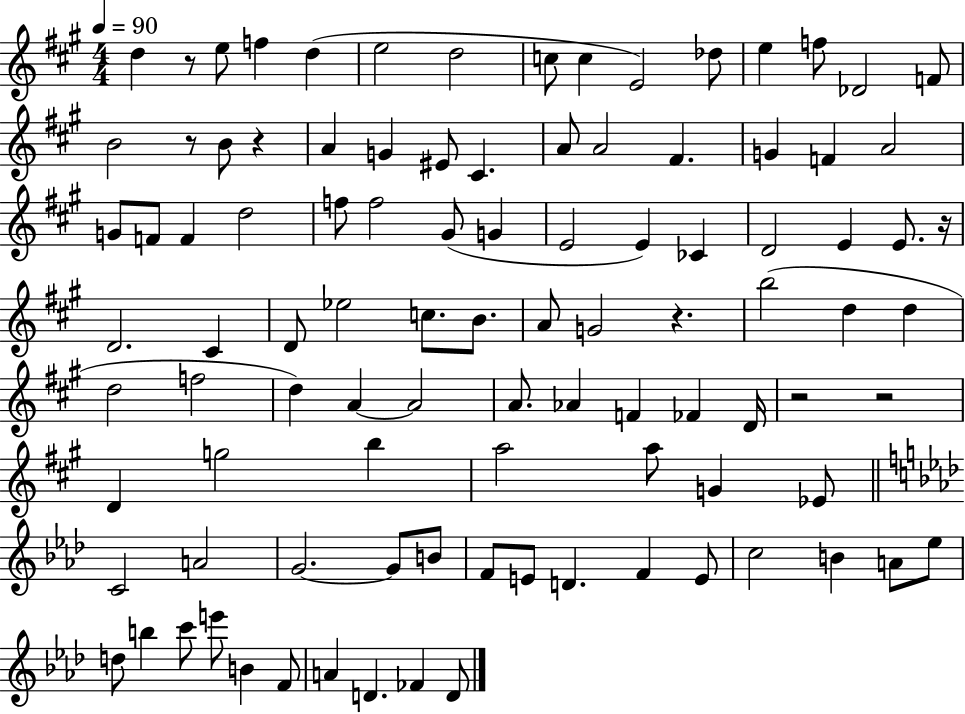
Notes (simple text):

D5/q R/e E5/e F5/q D5/q E5/h D5/h C5/e C5/q E4/h Db5/e E5/q F5/e Db4/h F4/e B4/h R/e B4/e R/q A4/q G4/q E#4/e C#4/q. A4/e A4/h F#4/q. G4/q F4/q A4/h G4/e F4/e F4/q D5/h F5/e F5/h G#4/e G4/q E4/h E4/q Cb4/q D4/h E4/q E4/e. R/s D4/h. C#4/q D4/e Eb5/h C5/e. B4/e. A4/e G4/h R/q. B5/h D5/q D5/q D5/h F5/h D5/q A4/q A4/h A4/e. Ab4/q F4/q Fb4/q D4/s R/h R/h D4/q G5/h B5/q A5/h A5/e G4/q Eb4/e C4/h A4/h G4/h. G4/e B4/e F4/e E4/e D4/q. F4/q E4/e C5/h B4/q A4/e Eb5/e D5/e B5/q C6/e E6/e B4/q F4/e A4/q D4/q. Fb4/q D4/e